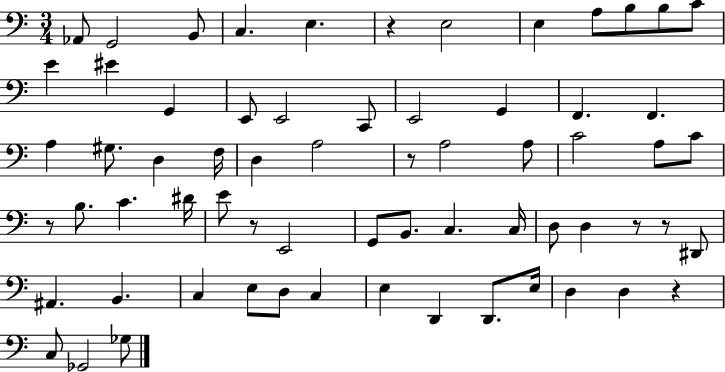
{
  \clef bass
  \numericTimeSignature
  \time 3/4
  \key c \major
  aes,8 g,2 b,8 | c4. e4. | r4 e2 | e4 a8 b8 b8 c'8 | \break e'4 eis'4 g,4 | e,8 e,2 c,8 | e,2 g,4 | f,4. f,4. | \break a4 gis8. d4 f16 | d4 a2 | r8 a2 a8 | c'2 a8 c'8 | \break r8 b8. c'4. dis'16 | e'8 r8 e,2 | g,8 b,8. c4. c16 | d8 d4 r8 r8 dis,8 | \break ais,4. b,4. | c4 e8 d8 c4 | e4 d,4 d,8. e16 | d4 d4 r4 | \break c8 ges,2 ges8 | \bar "|."
}